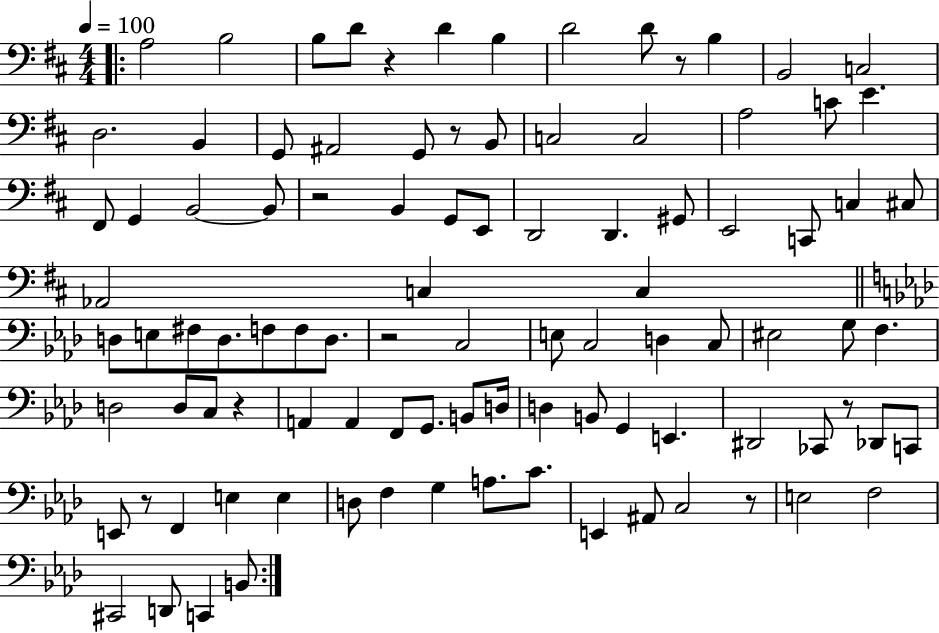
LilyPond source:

{
  \clef bass
  \numericTimeSignature
  \time 4/4
  \key d \major
  \tempo 4 = 100
  \repeat volta 2 { \bar ".|:" a2 b2 | b8 d'8 r4 d'4 b4 | d'2 d'8 r8 b4 | b,2 c2 | \break d2. b,4 | g,8 ais,2 g,8 r8 b,8 | c2 c2 | a2 c'8 e'4. | \break fis,8 g,4 b,2~ b,8 | r2 b,4 g,8 e,8 | d,2 d,4. gis,8 | e,2 c,8 c4 cis8 | \break aes,2 c4 c4 | \bar "||" \break \key f \minor d8 e8 fis8 d8. f8 f8 d8. | r2 c2 | e8 c2 d4 c8 | eis2 g8 f4. | \break d2 d8 c8 r4 | a,4 a,4 f,8 g,8. b,8 d16 | d4 b,8 g,4 e,4. | dis,2 ces,8 r8 des,8 c,8 | \break e,8 r8 f,4 e4 e4 | d8 f4 g4 a8. c'8. | e,4 ais,8 c2 r8 | e2 f2 | \break cis,2 d,8 c,4 b,8 | }
}